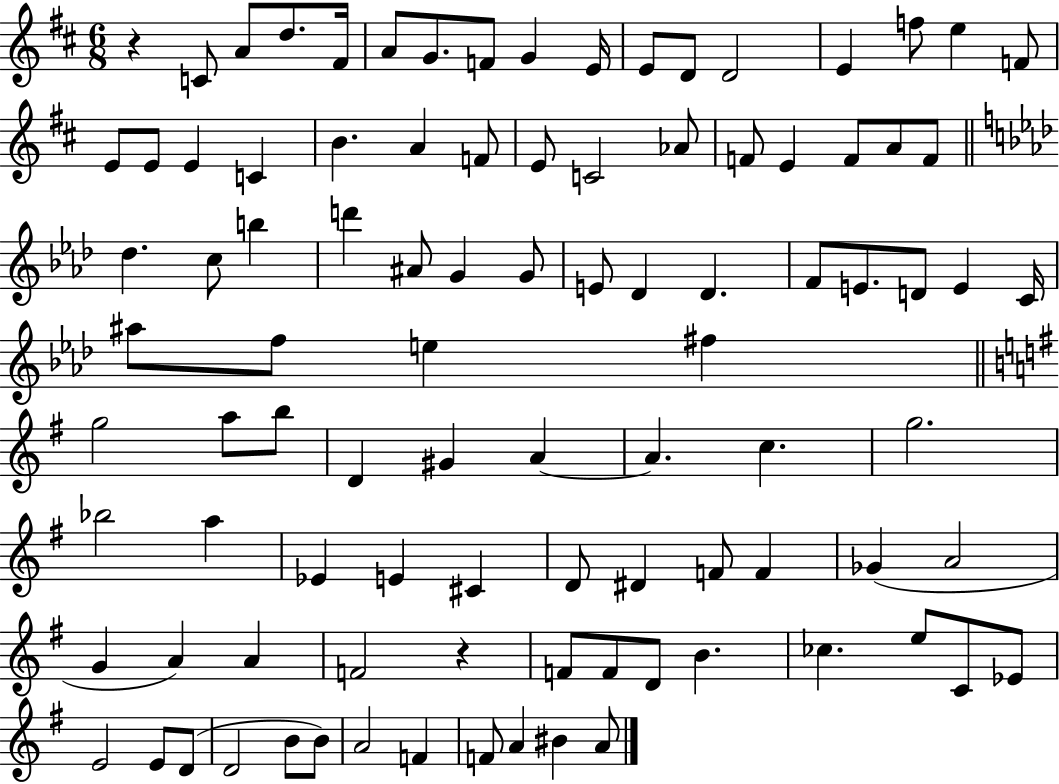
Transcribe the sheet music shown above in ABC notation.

X:1
T:
M:6/8
L:1/8
K:D
z2 =C A d3/2 F/2 | A G3/2 =F G2 E/2 | E D D4 | E2 =f e2 =F |
E E E2 =C2 | B3 A2 =F | E =C4 _A | =F E2 =F A =F ||
K:Ab
d3 c =b2 | =d'2 ^A G2 G | =E D2 D3 | F =E3/2 =D =E2 C/2 |
^a f =e2 ^f2 ||
K:Em
g4 a b | D2 ^G2 A2- | A3 c3 | g6 |
_b4 a2 | _E2 =E2 ^C2 | D ^D2 =F =F2 | (_G2 A4 |
G2 A2) A2 | =F4 z2 | =F =F D B3 | _c3 e =C _E |
E4 E (D | D4 B B) | A4 =F2 | =F A2 ^B2 A |]